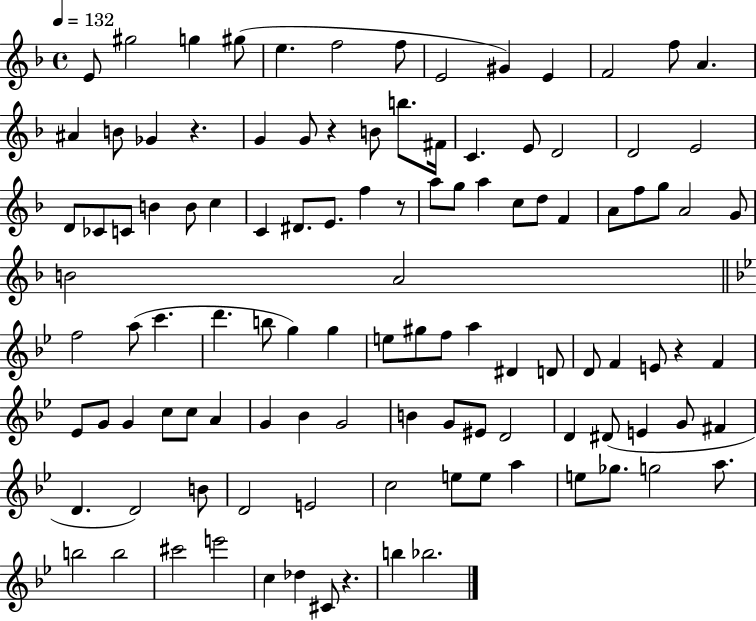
E4/e G#5/h G5/q G#5/e E5/q. F5/h F5/e E4/h G#4/q E4/q F4/h F5/e A4/q. A#4/q B4/e Gb4/q R/q. G4/q G4/e R/q B4/e B5/e. F#4/s C4/q. E4/e D4/h D4/h E4/h D4/e Cb4/e C4/e B4/q B4/e C5/q C4/q D#4/e. E4/e. F5/q R/e A5/e G5/e A5/q C5/e D5/e F4/q A4/e F5/e G5/e A4/h G4/e B4/h A4/h F5/h A5/e C6/q. D6/q. B5/e G5/q G5/q E5/e G#5/e F5/e A5/q D#4/q D4/e D4/e F4/q E4/e R/q F4/q Eb4/e G4/e G4/q C5/e C5/e A4/q G4/q Bb4/q G4/h B4/q G4/e E#4/e D4/h D4/q D#4/e E4/q G4/e F#4/q D4/q. D4/h B4/e D4/h E4/h C5/h E5/e E5/e A5/q E5/e Gb5/e. G5/h A5/e. B5/h B5/h C#6/h E6/h C5/q Db5/q C#4/e R/q. B5/q Bb5/h.